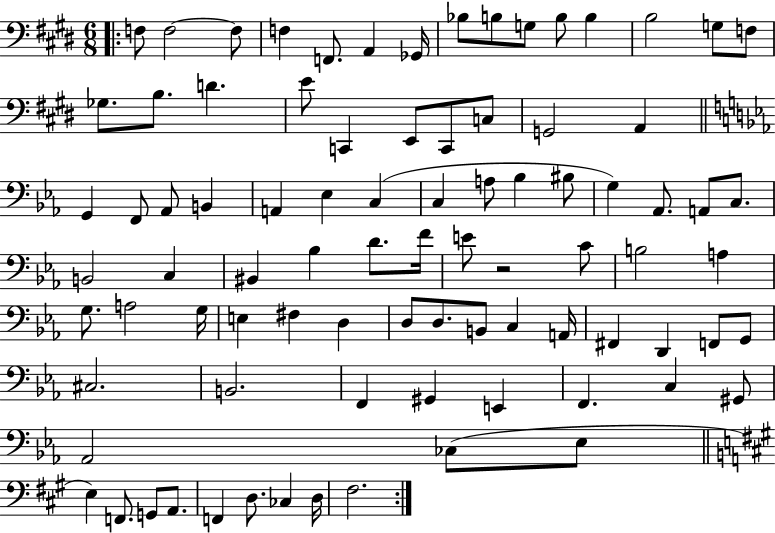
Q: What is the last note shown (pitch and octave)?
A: F#3